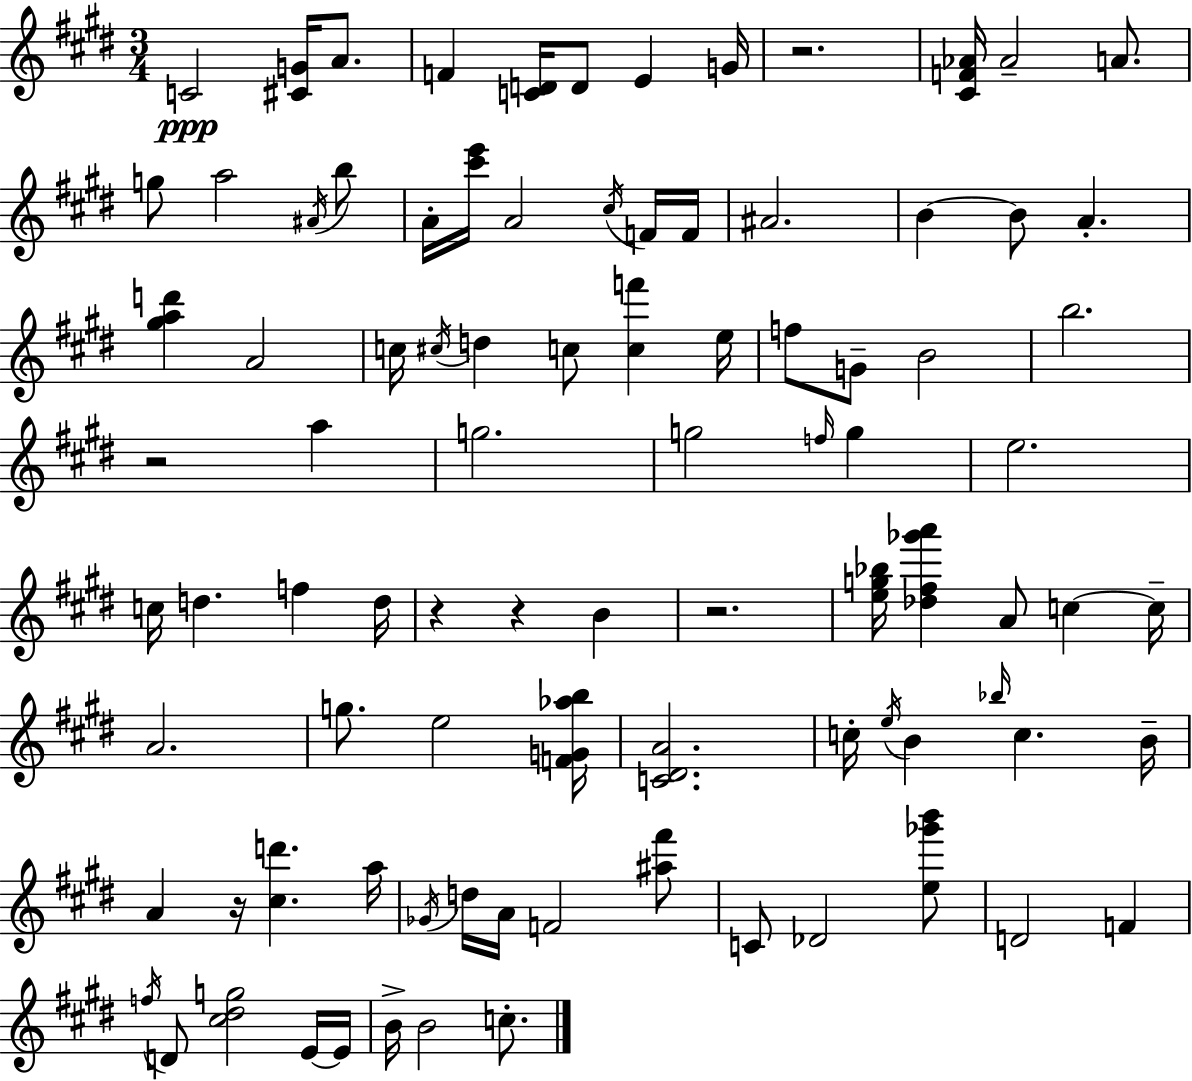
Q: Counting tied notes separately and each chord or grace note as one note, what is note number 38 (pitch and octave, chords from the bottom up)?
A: A5